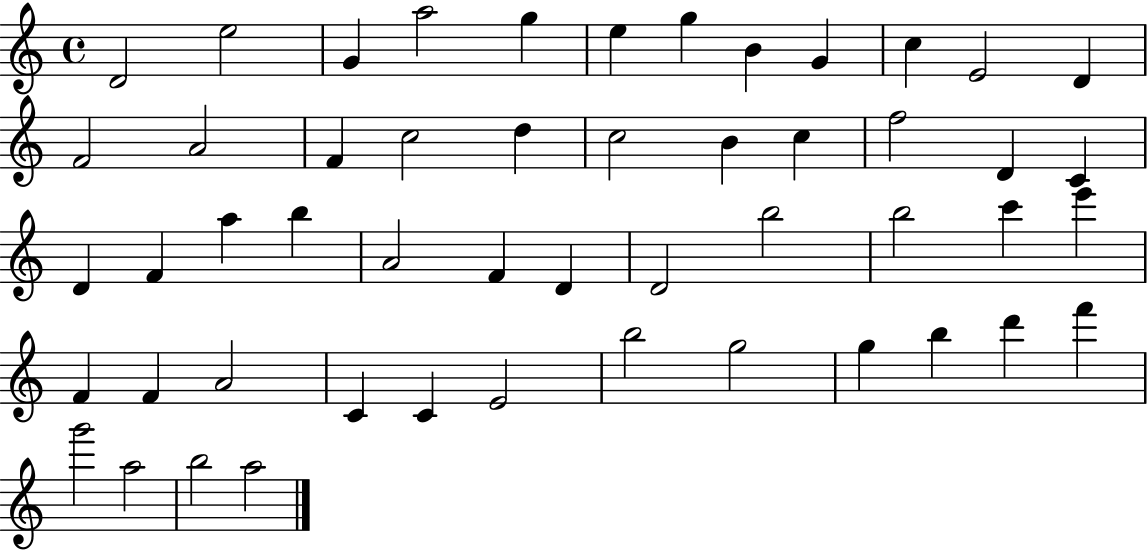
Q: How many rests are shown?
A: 0